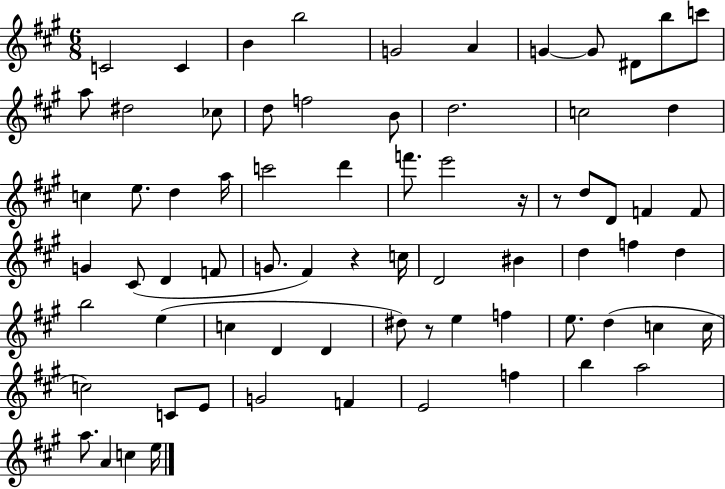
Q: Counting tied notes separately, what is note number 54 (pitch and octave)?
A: D5